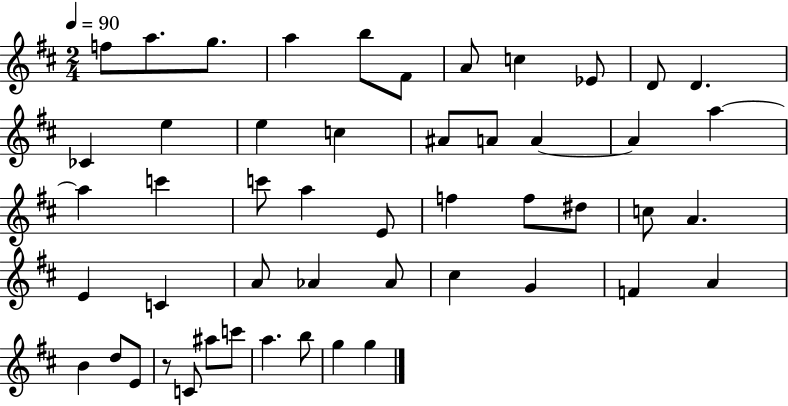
X:1
T:
M:2/4
L:1/8
Q:1/4=90
K:D
=f a3/2 g3/2 | a2 b F | A =c2 _E | D D3 |
_C2 e2 | e2 =c2 | ^A =A =A2- | A2 a2- |
a2 =c'2 | =c' a2 E | =f2 =f ^d | =c A3 |
E2 =C2 | A _A2 _A | c2 G2 | =F2 A2 |
B2 d E | z =C ^a =c' | a3 b | g2 g2 |]